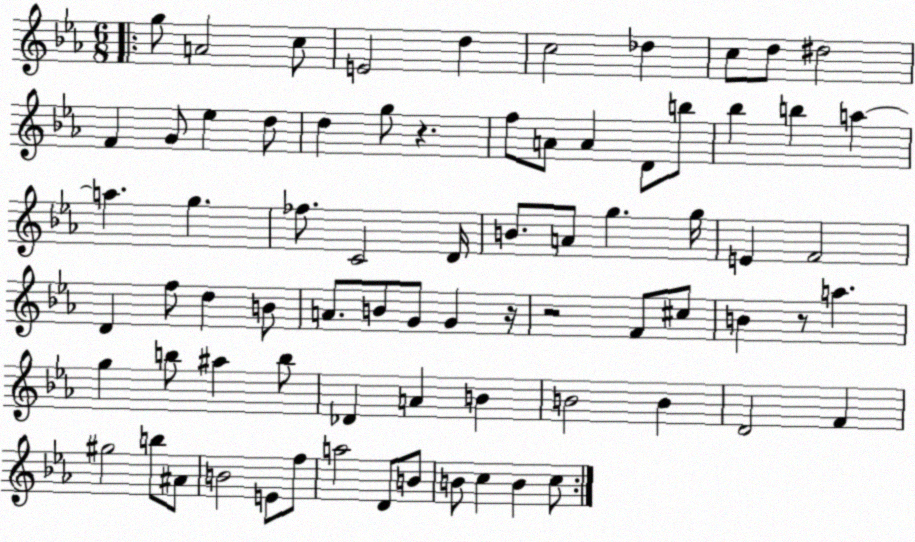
X:1
T:
M:6/8
L:1/8
K:Eb
|: g =A4 c | =E4 d2 | c4 _d2 | c d ^d4 |
F2 G e2 d | d2 g z3 | f =A =A2 D =b | b2 =b2 =a2- |
=a3 g3 | _f3/2 C4 D/2 | =B3/2 =A g3 g/2 | =E2 F4 |
D2 f d2 =B | =A3/2 =B G G2 z/2 | z4 F ^c | =B2 z =a3 |
g2 =b ^a2 =b | _D2 =A2 =B2 | =B4 =B2 | D4 F2 |
^g4 =b ^A | =B4 =E f | =a4 D =B | =B c2 =B2 c :|